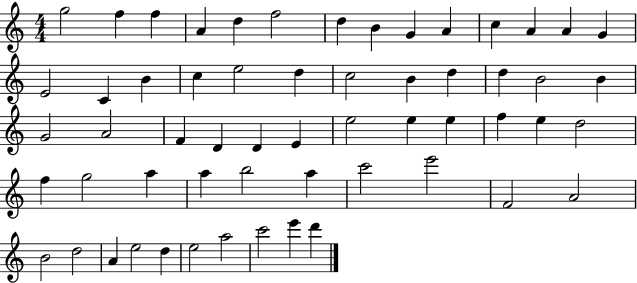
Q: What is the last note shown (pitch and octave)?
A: D6